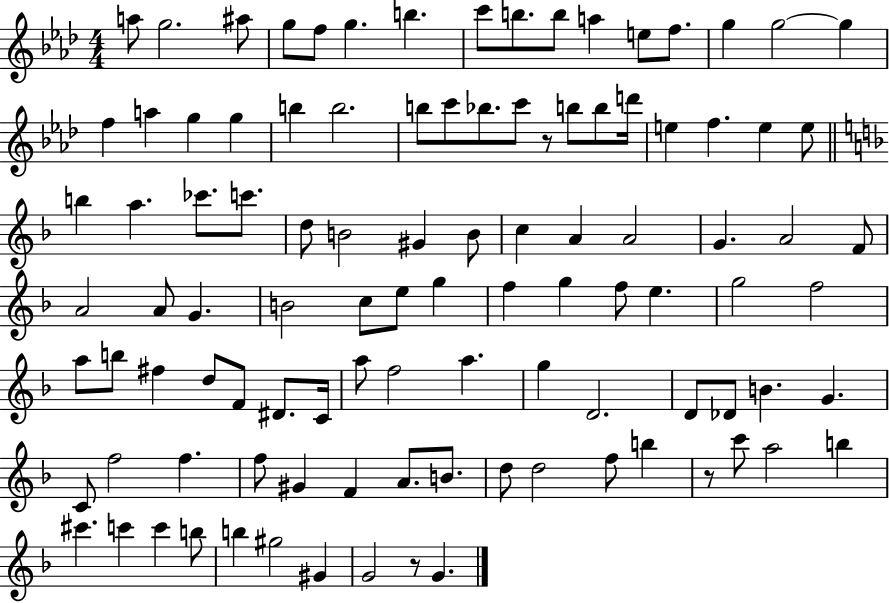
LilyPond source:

{
  \clef treble
  \numericTimeSignature
  \time 4/4
  \key aes \major
  a''8 g''2. ais''8 | g''8 f''8 g''4. b''4. | c'''8 b''8. b''8 a''4 e''8 f''8. | g''4 g''2~ g''4 | \break f''4 a''4 g''4 g''4 | b''4 b''2. | b''8 c'''8 bes''8. c'''8 r8 b''8 b''8 d'''16 | e''4 f''4. e''4 e''8 | \break \bar "||" \break \key d \minor b''4 a''4. ces'''8. c'''8. | d''8 b'2 gis'4 b'8 | c''4 a'4 a'2 | g'4. a'2 f'8 | \break a'2 a'8 g'4. | b'2 c''8 e''8 g''4 | f''4 g''4 f''8 e''4. | g''2 f''2 | \break a''8 b''8 fis''4 d''8 f'8 dis'8. c'16 | a''8 f''2 a''4. | g''4 d'2. | d'8 des'8 b'4. g'4. | \break c'8 f''2 f''4. | f''8 gis'4 f'4 a'8. b'8. | d''8 d''2 f''8 b''4 | r8 c'''8 a''2 b''4 | \break cis'''4. c'''4 c'''4 b''8 | b''4 gis''2 gis'4 | g'2 r8 g'4. | \bar "|."
}